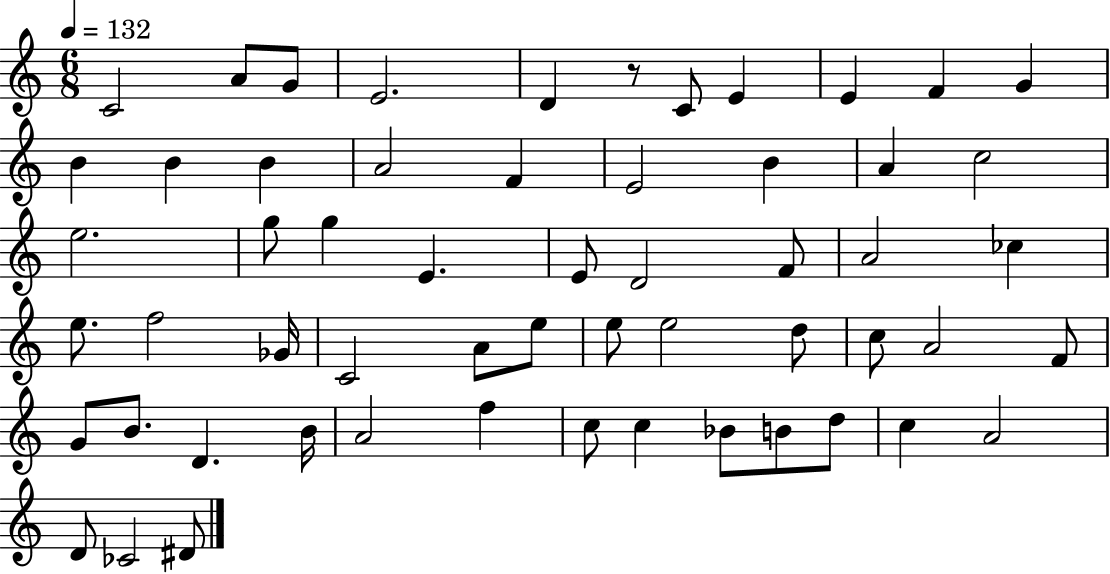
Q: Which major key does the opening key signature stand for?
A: C major